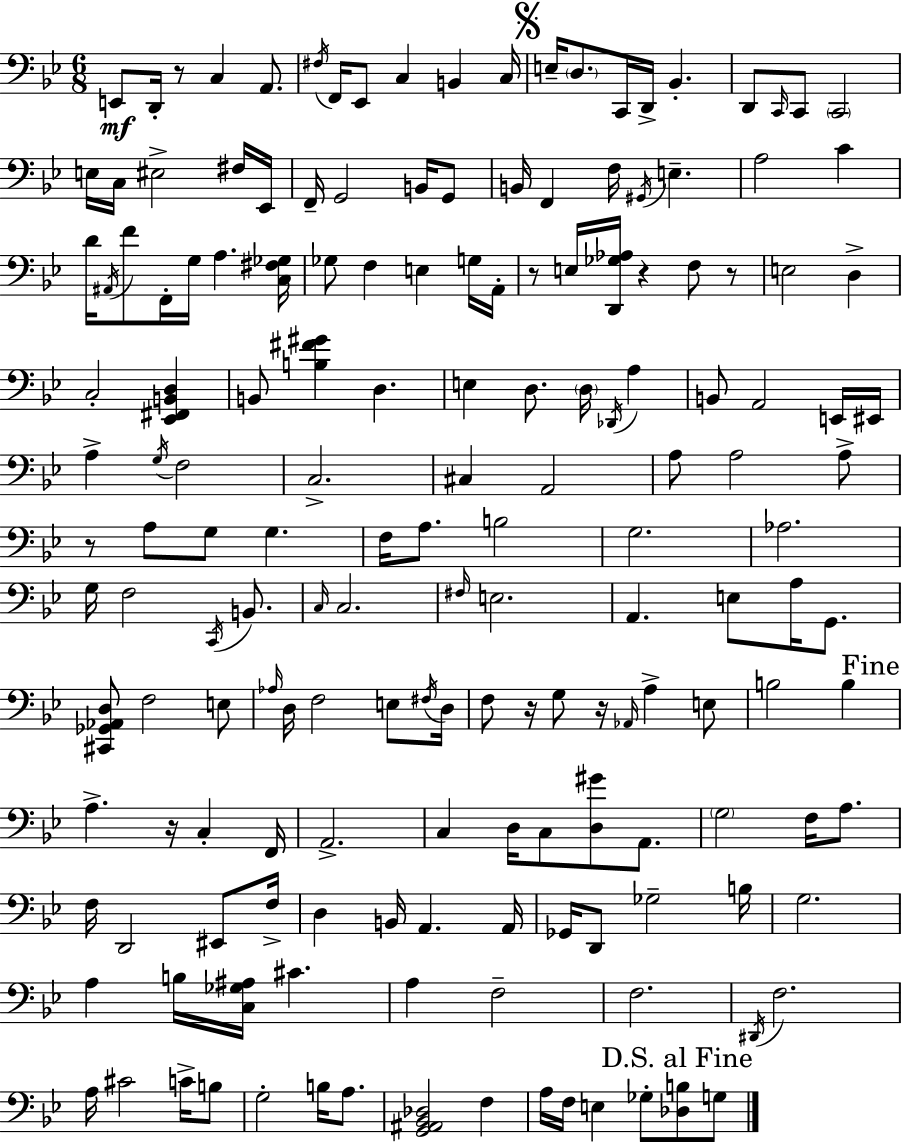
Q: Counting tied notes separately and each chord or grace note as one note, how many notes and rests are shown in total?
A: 168